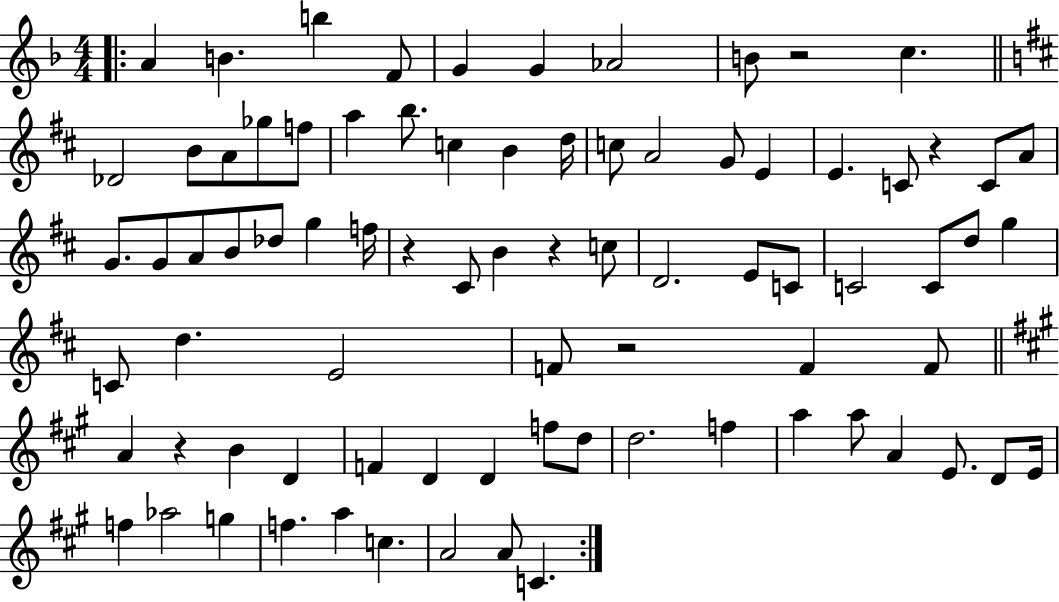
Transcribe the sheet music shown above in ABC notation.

X:1
T:
M:4/4
L:1/8
K:F
|: A2 =B3 =b2 F | G2 G2 _A4 | =B z4 c3 ||
K:Bm
_D4 B A _g =f | a2 b3/2 =c2 B2 d/2 | =c A4 G E2 | E3 =C z2 =C A |
G3/2 G A B _d g2 =f/2 | z2 C B2 z2 =c | D6 E =C | =C4 =C d g2 |
=C d3 E4 | =F z4 =F2 =F ||
K:A
A2 z2 B2 D2 | =F2 D2 D2 =f d | d6 =f2 | a2 a A2 E3/2 D E/2 |
=f2 _a4 =g2 | =f3 a2 =c3 | A4 A =C3 :|